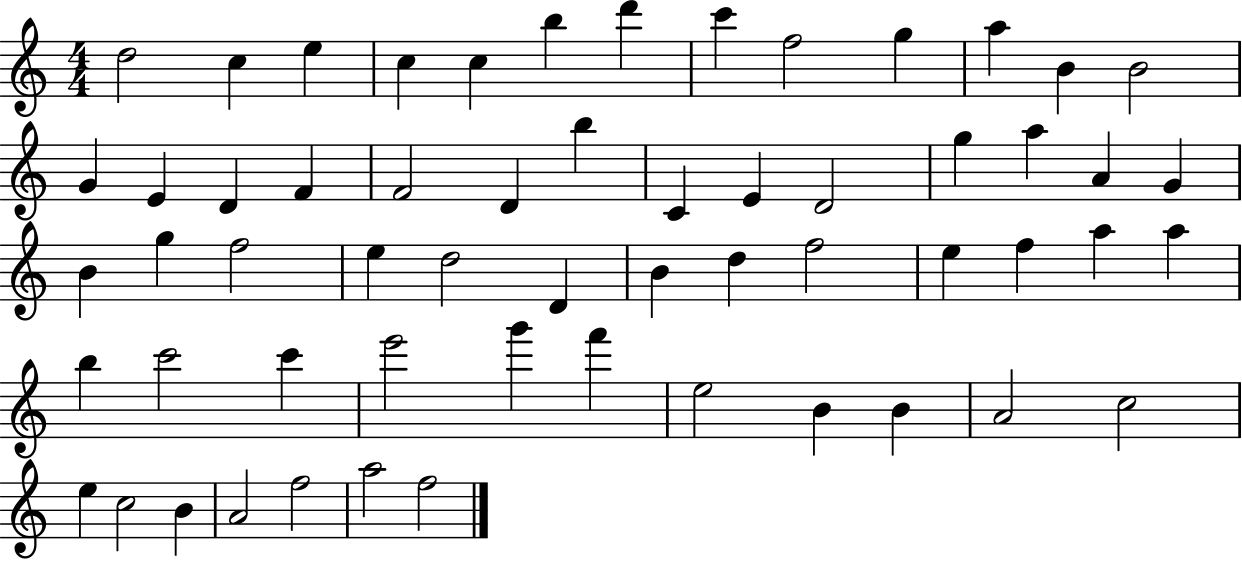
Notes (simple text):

D5/h C5/q E5/q C5/q C5/q B5/q D6/q C6/q F5/h G5/q A5/q B4/q B4/h G4/q E4/q D4/q F4/q F4/h D4/q B5/q C4/q E4/q D4/h G5/q A5/q A4/q G4/q B4/q G5/q F5/h E5/q D5/h D4/q B4/q D5/q F5/h E5/q F5/q A5/q A5/q B5/q C6/h C6/q E6/h G6/q F6/q E5/h B4/q B4/q A4/h C5/h E5/q C5/h B4/q A4/h F5/h A5/h F5/h